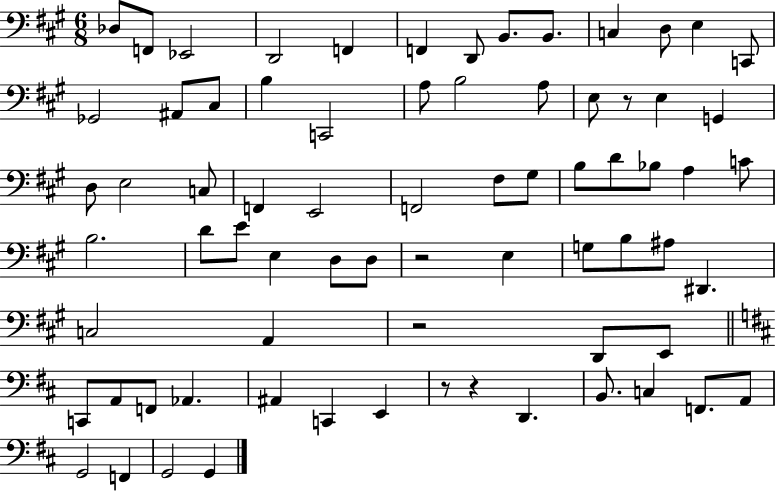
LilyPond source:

{
  \clef bass
  \numericTimeSignature
  \time 6/8
  \key a \major
  des8 f,8 ees,2 | d,2 f,4 | f,4 d,8 b,8. b,8. | c4 d8 e4 c,8 | \break ges,2 ais,8 cis8 | b4 c,2 | a8 b2 a8 | e8 r8 e4 g,4 | \break d8 e2 c8 | f,4 e,2 | f,2 fis8 gis8 | b8 d'8 bes8 a4 c'8 | \break b2. | d'8 e'8 e4 d8 d8 | r2 e4 | g8 b8 ais8 dis,4. | \break c2 a,4 | r2 d,8 e,8 | \bar "||" \break \key b \minor c,8 a,8 f,8 aes,4. | ais,4 c,4 e,4 | r8 r4 d,4. | b,8. c4 f,8. a,8 | \break g,2 f,4 | g,2 g,4 | \bar "|."
}